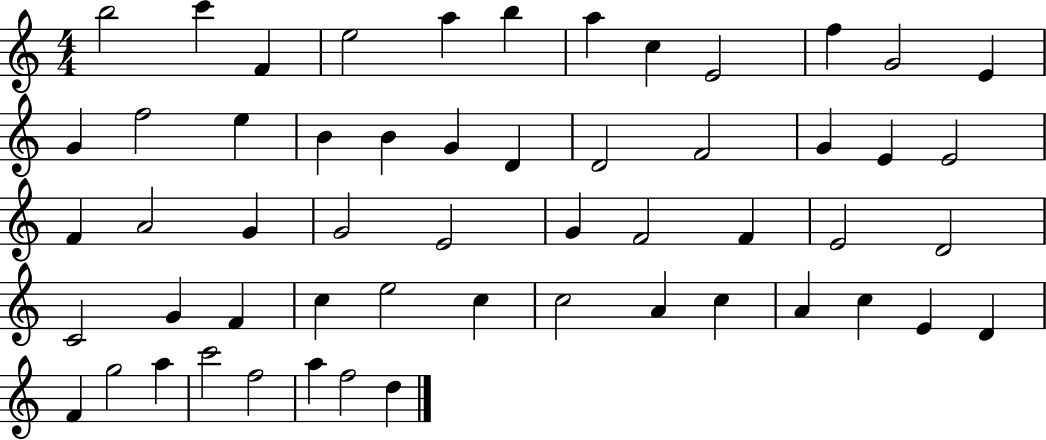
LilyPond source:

{
  \clef treble
  \numericTimeSignature
  \time 4/4
  \key c \major
  b''2 c'''4 f'4 | e''2 a''4 b''4 | a''4 c''4 e'2 | f''4 g'2 e'4 | \break g'4 f''2 e''4 | b'4 b'4 g'4 d'4 | d'2 f'2 | g'4 e'4 e'2 | \break f'4 a'2 g'4 | g'2 e'2 | g'4 f'2 f'4 | e'2 d'2 | \break c'2 g'4 f'4 | c''4 e''2 c''4 | c''2 a'4 c''4 | a'4 c''4 e'4 d'4 | \break f'4 g''2 a''4 | c'''2 f''2 | a''4 f''2 d''4 | \bar "|."
}